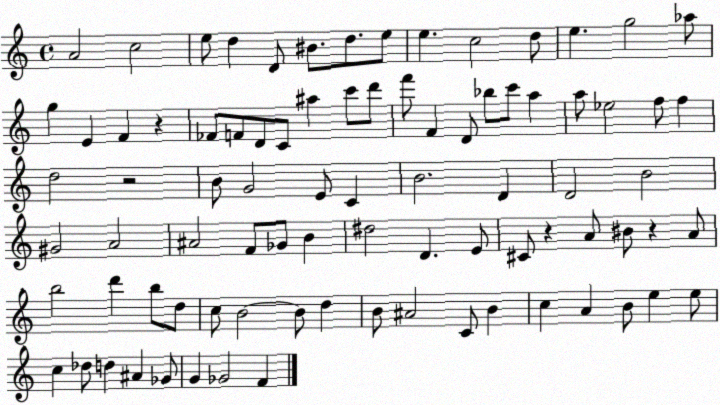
X:1
T:
M:C
L:1/8
K:C
A4 c4 | e d2 D ^B3/2 d3/2 e | e3 c4 d | e3 g4 _a |
g2 E2 F2 z2 | _F =F D C ^a2 c' d' | f' F2 D _b c' a2 | a _e4 f f2 |
d4 z4 | B G4 E C2 | B6 D2 | D4 B4 |
^G4 A4 | ^A4 F _G B2 | ^d4 =D3 E | ^C z2 A ^B z2 A |
b4 d'2 b d | c B4- B d2 | B ^A4 C B2 | c2 A2 B e2 e |
c2 _d =d2 ^A2 _G | G2 _G4 F2 |]